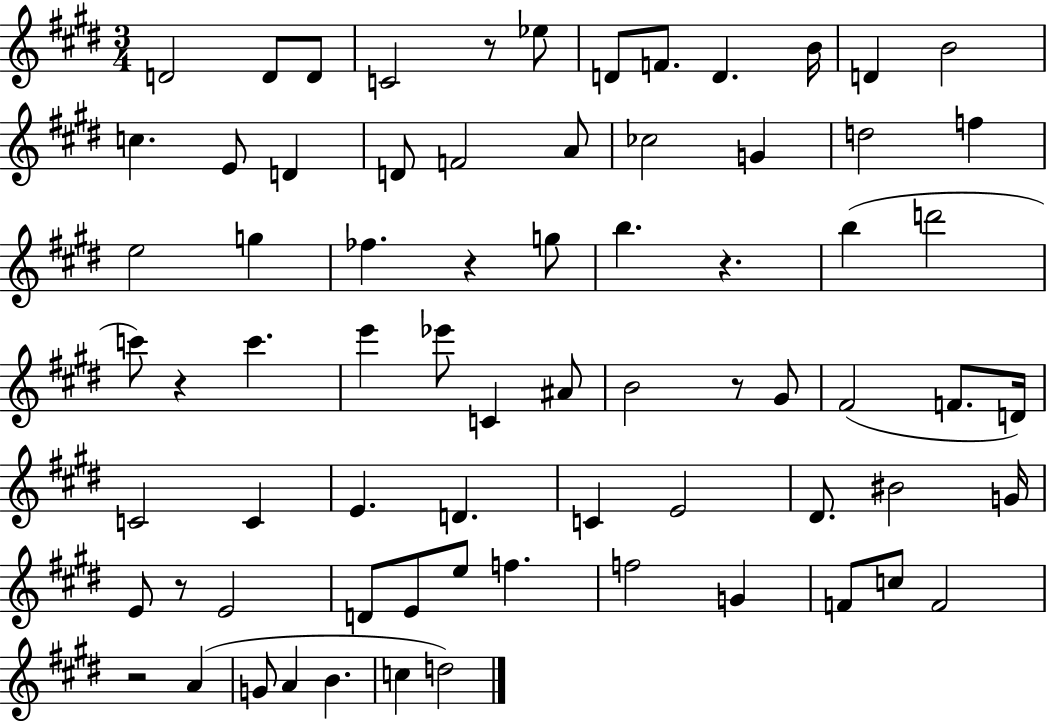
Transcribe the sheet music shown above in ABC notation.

X:1
T:
M:3/4
L:1/8
K:E
=D4 =D =D | =C4 z _e | =D =F3/2 =D3 B/2 | =D2 B4 |
=c3 E =D2 | =D =F4 A | _c4 =G2 | =d4 =f2 |
e4 =g2 | _f3 z2 =g | b3 z3 | (b2 =d'4 |
=c') z2 =c'3 | e'2 _e' =C2 ^A | B4 z G | (F4 =F3/2 =D/2) |
=C4 =C2 | E3 =D3 | =C2 E4 | D3/2 ^B4 =G/2 |
E z E4 | =D E e =f3 | =f4 =G2 | =F =c =F4 |
z4 (A2 | =G A2 B3 | =c2 =d4) |]